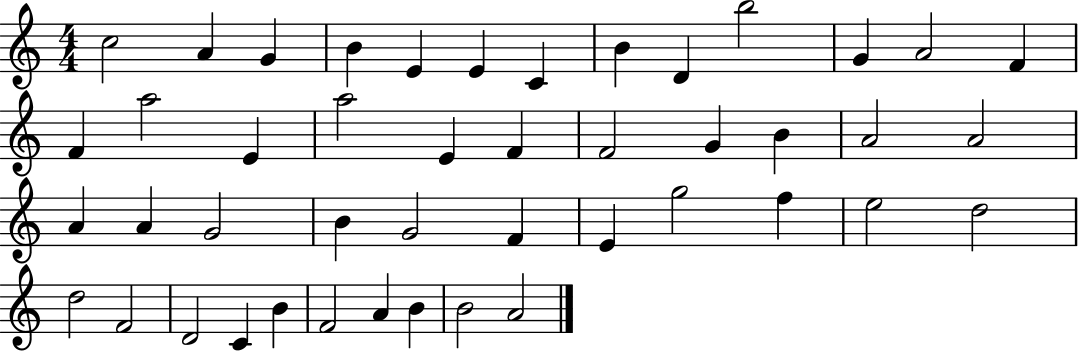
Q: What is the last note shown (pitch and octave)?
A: A4